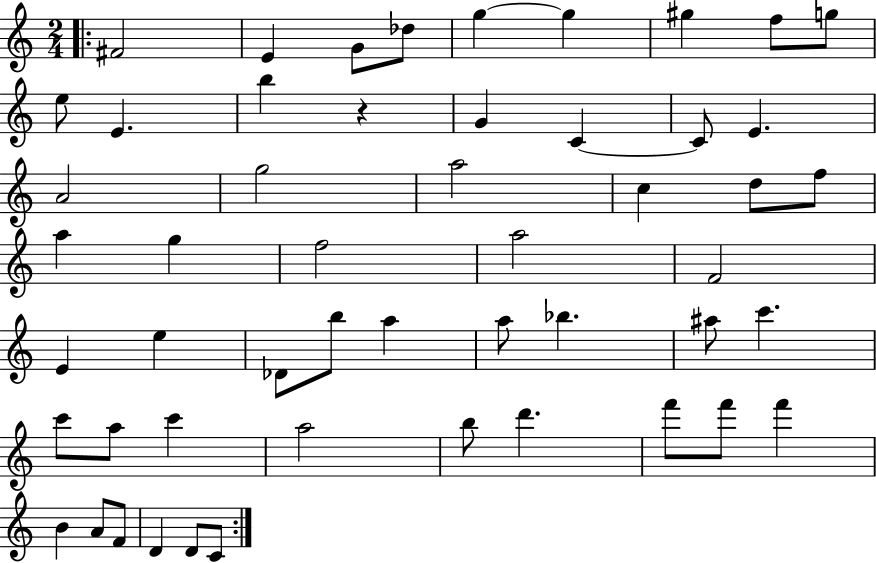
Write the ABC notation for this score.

X:1
T:
M:2/4
L:1/8
K:C
|: ^F4 | E2 G _d | g2- g2 | ^g2 f =g |
e E3 | b2 z2 | G2 C2- | C E3 |
A4 | g4 | a4 | c2 d f |
a2 g2 | f4 | a4 | F4 |
E2 e2 | _D b a2 | a _b3 | ^a c'3 |
c' a c'2 | a4 | b d'3 | f' f' f'2 |
B2 A F | D2 D C :|